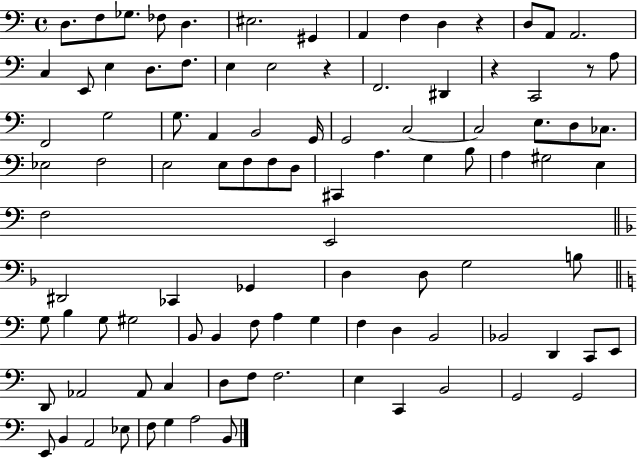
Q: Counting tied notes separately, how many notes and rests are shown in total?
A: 99